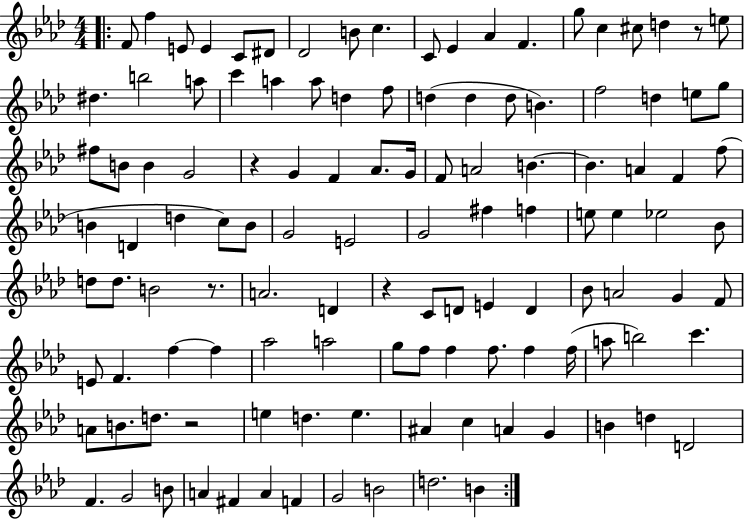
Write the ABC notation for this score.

X:1
T:
M:4/4
L:1/8
K:Ab
|: F f2 =E =E2 C ^D | D4 =B c3 | C E2 A2 F3 | g c2 ^c =d2 z =e |
^d3 =b4 =a | c'2 =a2 =a =d2 f | (=d2 =d2 =d =B3) | f4 =d2 =e g |
^f =B =B2 G4 | z2 G2 F2 A3/2 G/2 | F =A4 =B3- | =B3 =A2 F2 (f |
=B2 =D2 =d2 c) =B | G4 =E4 | G4 ^f2 =f2 | =e =e2 _e4 B |
=d =d3/2 =B4 z3/2 | =A6 =D2 | z2 C =D =E2 =D2 | B =A4 G2 F |
=E F3 f2- f2 | a4 =a4 | g f f2 f3/2 f2 (f/2 | =a =b4) c'3 |
=A =B3/2 =d3/2 z4 | =e2 =d3 =e3 | ^A2 c2 =A2 G2 | =B2 =d2 =D4 |
F3 G4 =B | =A2 ^F2 =A2 =F2 | G4 =B4 | =d6 =B2 :|